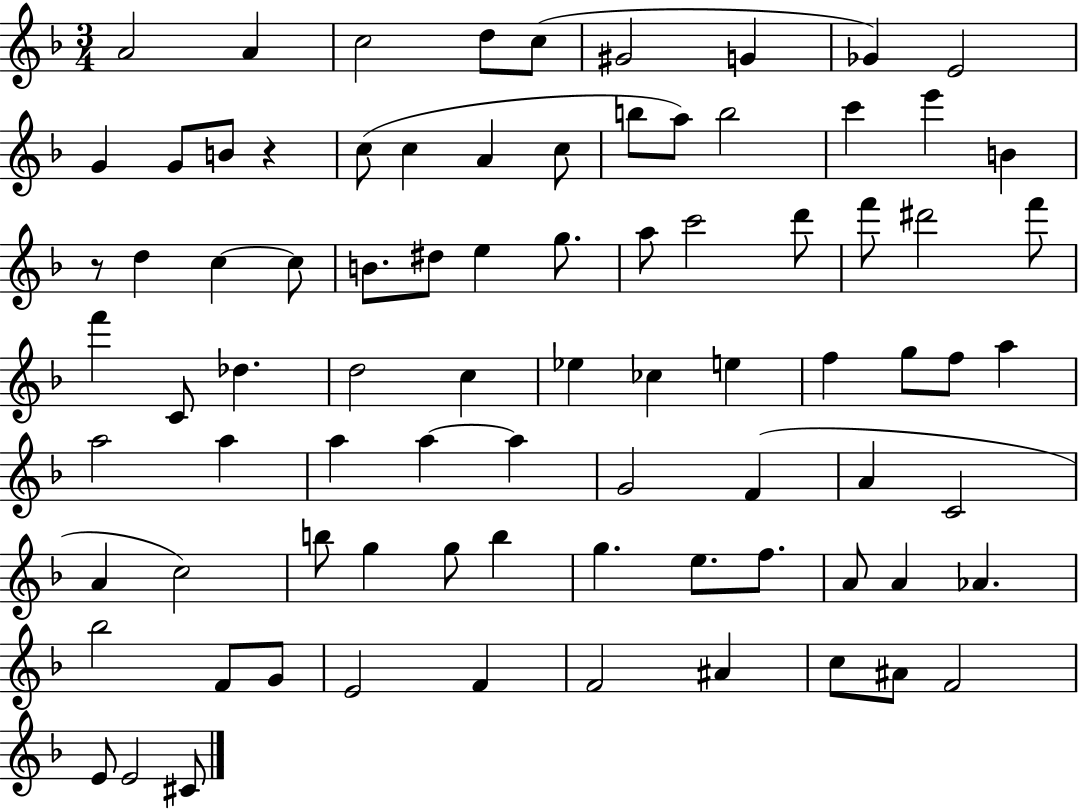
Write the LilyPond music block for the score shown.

{
  \clef treble
  \numericTimeSignature
  \time 3/4
  \key f \major
  a'2 a'4 | c''2 d''8 c''8( | gis'2 g'4 | ges'4) e'2 | \break g'4 g'8 b'8 r4 | c''8( c''4 a'4 c''8 | b''8 a''8) b''2 | c'''4 e'''4 b'4 | \break r8 d''4 c''4~ c''8 | b'8. dis''8 e''4 g''8. | a''8 c'''2 d'''8 | f'''8 dis'''2 f'''8 | \break f'''4 c'8 des''4. | d''2 c''4 | ees''4 ces''4 e''4 | f''4 g''8 f''8 a''4 | \break a''2 a''4 | a''4 a''4~ a''4 | g'2 f'4( | a'4 c'2 | \break a'4 c''2) | b''8 g''4 g''8 b''4 | g''4. e''8. f''8. | a'8 a'4 aes'4. | \break bes''2 f'8 g'8 | e'2 f'4 | f'2 ais'4 | c''8 ais'8 f'2 | \break e'8 e'2 cis'8 | \bar "|."
}